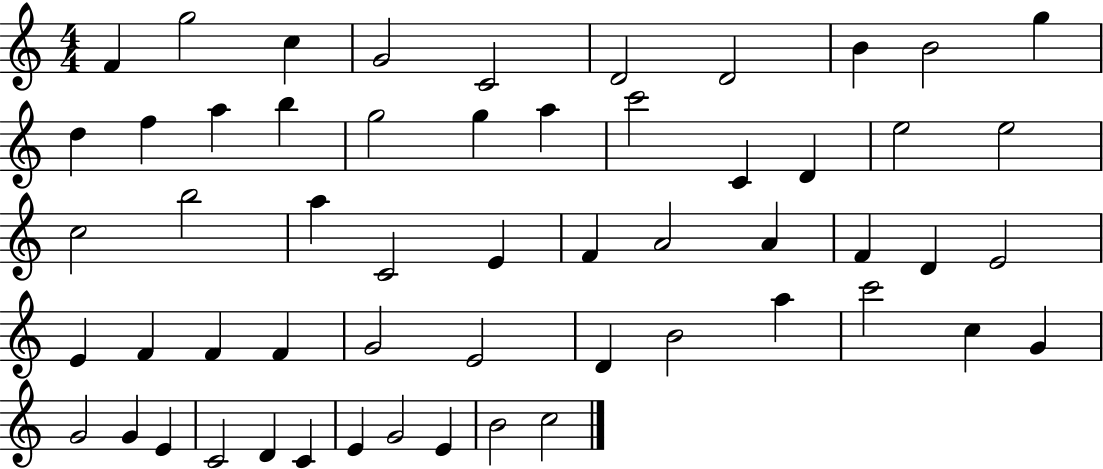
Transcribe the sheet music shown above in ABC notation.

X:1
T:
M:4/4
L:1/8
K:C
F2 g4 c2 | G4 C4 | D4 D4 | B2 B4 g2 |
d2 f2 a2 b2 | g4 g2 a2 | c'4 C2 D2 | e4 e4 |
c4 b4 | a2 C4 E2 | F2 A4 A2 | F2 D2 E4 |
E2 F2 F2 F2 | G4 E4 | D2 B4 a2 | c'4 c2 G2 |
G4 G2 E2 | C4 D2 C2 | E2 G4 E2 | B4 c4 |]